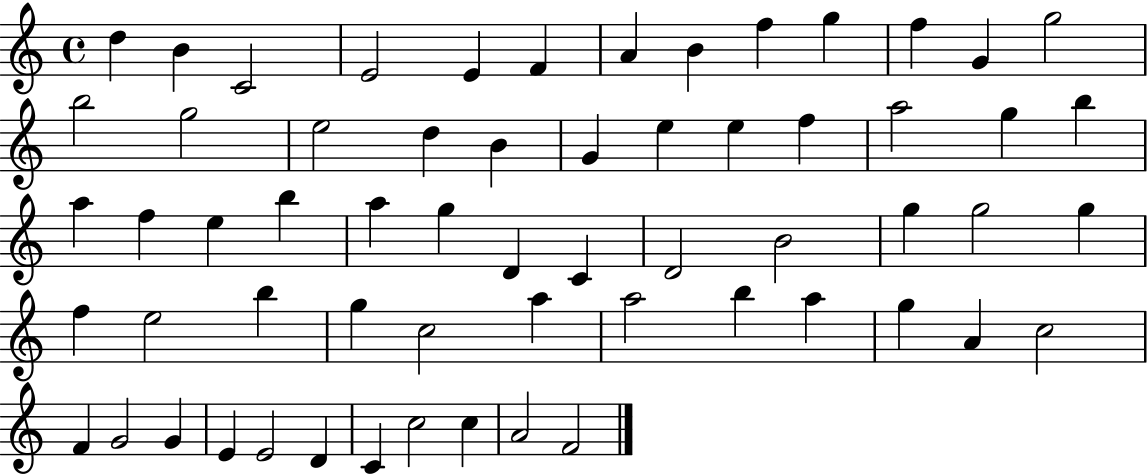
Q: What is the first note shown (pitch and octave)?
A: D5